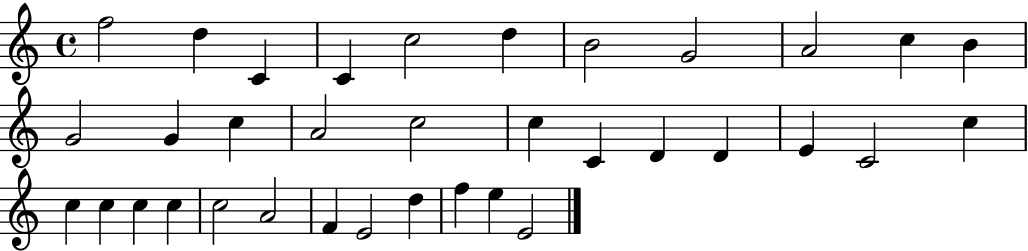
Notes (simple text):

F5/h D5/q C4/q C4/q C5/h D5/q B4/h G4/h A4/h C5/q B4/q G4/h G4/q C5/q A4/h C5/h C5/q C4/q D4/q D4/q E4/q C4/h C5/q C5/q C5/q C5/q C5/q C5/h A4/h F4/q E4/h D5/q F5/q E5/q E4/h